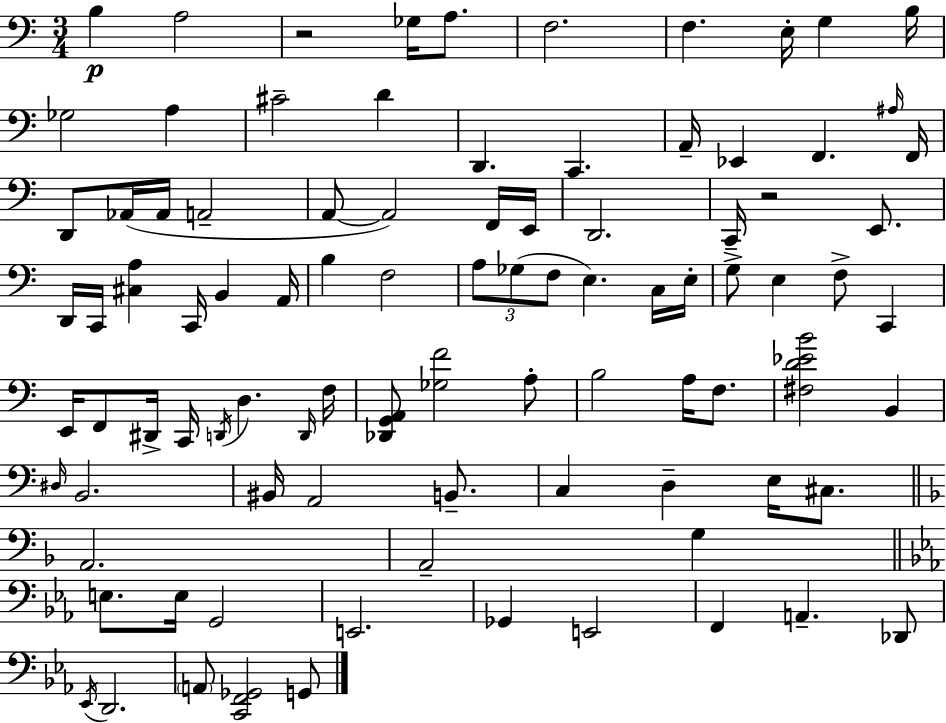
{
  \clef bass
  \numericTimeSignature
  \time 3/4
  \key a \minor
  b4\p a2 | r2 ges16 a8. | f2. | f4. e16-. g4 b16 | \break ges2 a4 | cis'2-- d'4 | d,4. c,4. | a,16-- ees,4 f,4. \grace { ais16 } f,16 | \break d,8 aes,16( aes,16 a,2-- | a,8~ a,2) f,16 e,16 | d,2. | c,16-- r2 e,8. | \break d,16 c,16 <cis a>4 c,16 b,4 a,16 | b4 f2 | \tuplet 3/2 { a8 ges8( f8 } e4.) c16 e16-. | g8-> e4 f8-> c,4 | \break e,16 f,8 dis,16-> c,16 \acciaccatura { d,16 } d4. \grace { d,16 } f16 | <des, g, a,>8 <ges f'>2 a8-. | b2 a16 f8. | <fis d' ees' b'>2 b,4 | \break \grace { dis16 } b,2. | bis,16 a,2 b,8.-- | c4 d4-- e16 cis8. | \bar "||" \break \key f \major a,2. | a,2-- g4 | \bar "||" \break \key c \minor e8. e16 g,2 | e,2. | ges,4 e,2 | f,4 a,4.-- des,8 | \break \acciaccatura { ees,16 } d,2. | \parenthesize a,8 <c, f, ges,>2 g,8 | \bar "|."
}